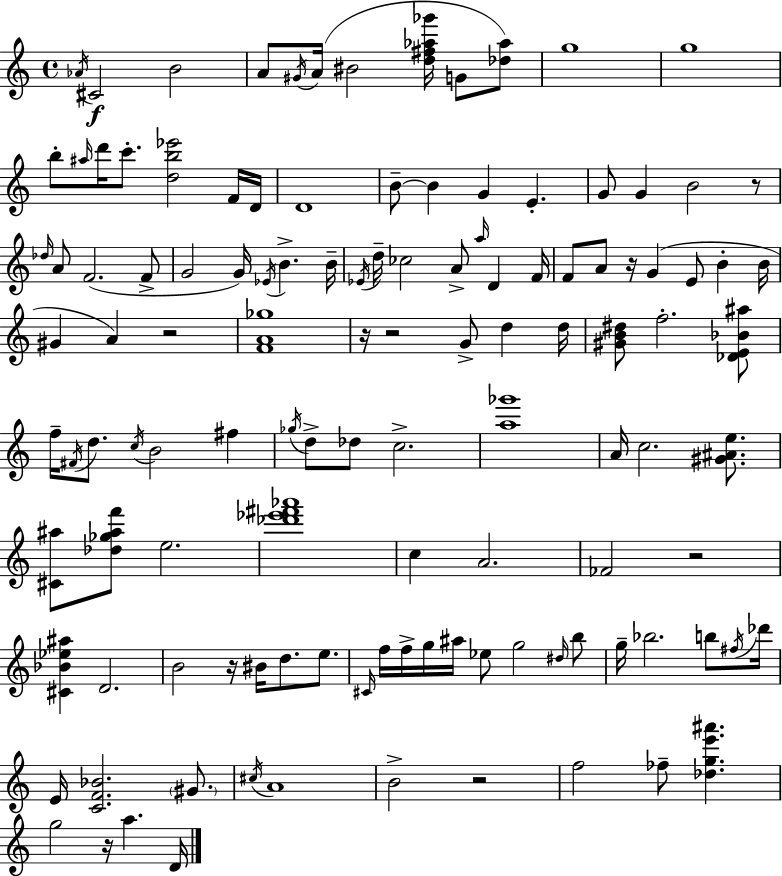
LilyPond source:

{
  \clef treble
  \time 4/4
  \defaultTimeSignature
  \key a \minor
  \acciaccatura { aes'16 }\f cis'2 b'2 | a'8 \acciaccatura { gis'16 }( a'16 bis'2 <d'' fis'' aes'' ges'''>16 g'8 <des'' aes''>8) | g''1 | g''1 | \break b''8-. \grace { ais''16 } d'''16 c'''8.-. <d'' b'' ees'''>2 f'16 d'16 | d'1 | b'8--~ b'4 g'4 e'4.-. | g'8 g'4 b'2 r8 | \break \grace { des''16 } a'8 f'2.( f'8-> | g'2 g'16) \acciaccatura { ees'16 } b'4.-> b'16-- | \acciaccatura { ees'16 } d''16-- ces''2 a'8-> \grace { a''16 } d'4 f'16 | f'8 a'8 r16 g'4( e'8 b'4-. b'16 | \break gis'4 a'4) r2 | <f' a' ges''>1 | r16 r2 g'8-> d''4 d''16 | <gis' b' dis''>8 f''2.-. <des' e' bes' ais''>8 | \break f''16-- \acciaccatura { fis'16 } d''8. \acciaccatura { c''16 } b'2 fis''4 | \acciaccatura { ges''16 } d''8-> des''8 c''2.-> | <a'' ges'''>1 | a'16 c''2. <gis' ais' e''>8. | \break <cis' ais''>8 <des'' ges'' ais'' f'''>8 e''2. | <des''' ees''' fis''' aes'''>1 | c''4 a'2. | fes'2 r2 | \break <cis' bes' ees'' ais''>4 d'2. | b'2 r16 bis'16 d''8. e''8. | \grace { cis'16 } f''16 f''16-> g''16 ais''16 ees''8 g''2 \grace { dis''16 } b''8 | g''16-- bes''2. b''8 \acciaccatura { fis''16 } des'''16 | \break e'16 <c' f' bes'>2. \parenthesize gis'8. | \acciaccatura { cis''16 } a'1 | b'2-> r2 | f''2 fes''8-- <des'' g'' e''' ais'''>4. | \break g''2 r16 a''4. d'16 | \bar "|."
}